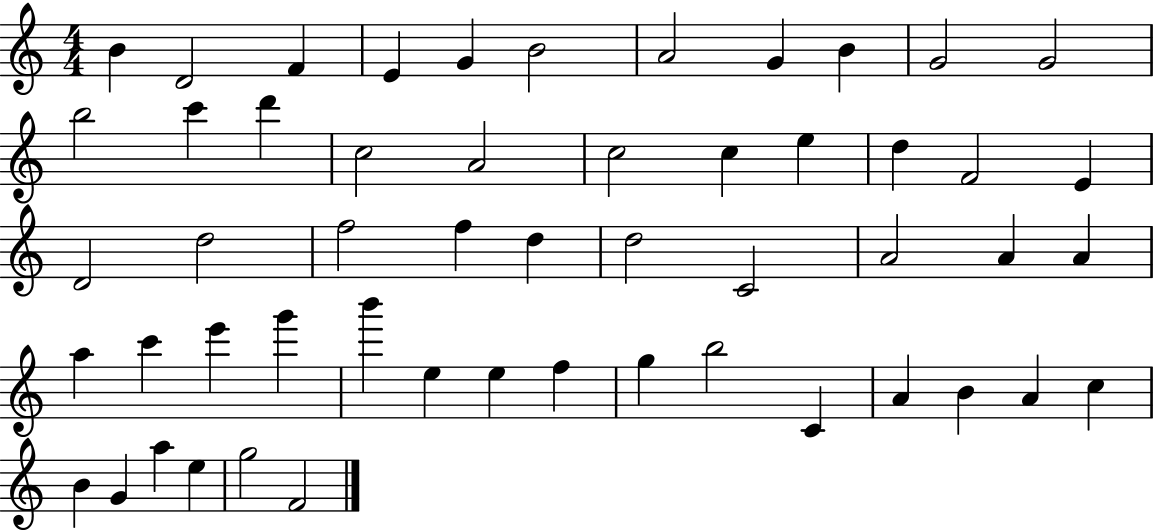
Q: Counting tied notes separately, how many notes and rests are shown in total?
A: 53